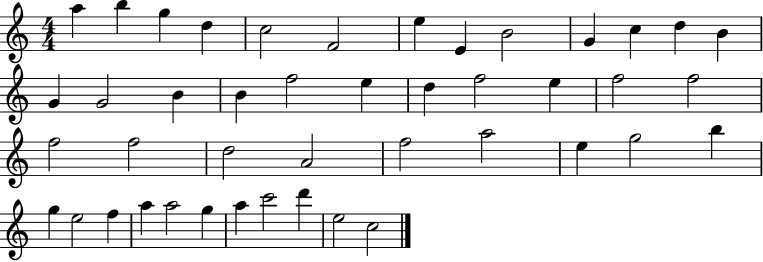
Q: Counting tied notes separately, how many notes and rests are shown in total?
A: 44